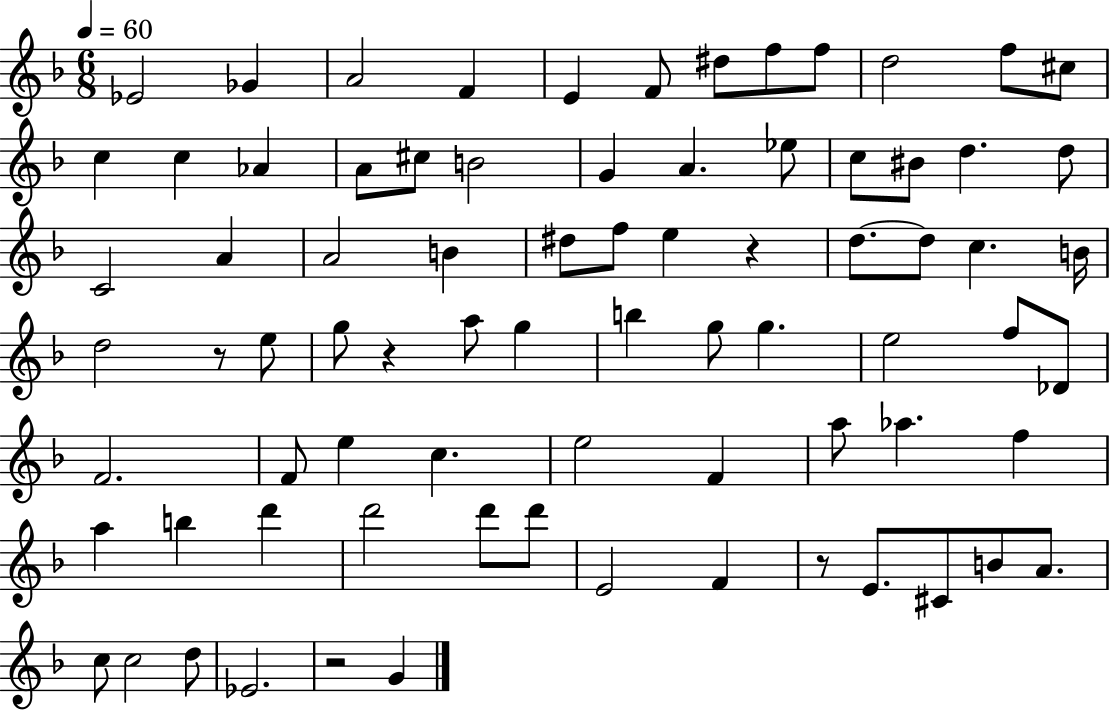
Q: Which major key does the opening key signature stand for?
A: F major